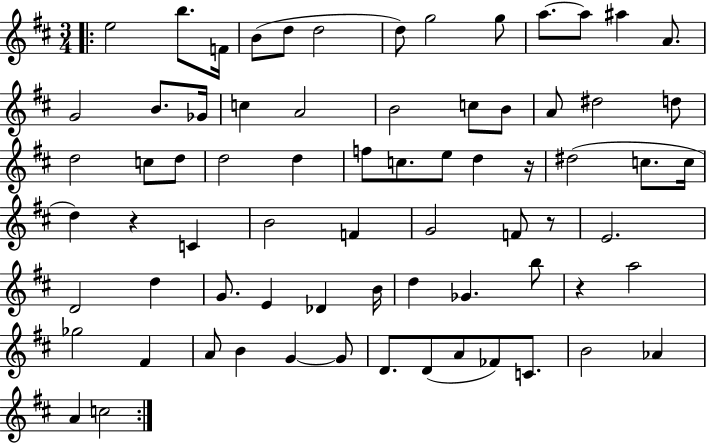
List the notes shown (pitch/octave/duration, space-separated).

E5/h B5/e. F4/s B4/e D5/e D5/h D5/e G5/h G5/e A5/e. A5/e A#5/q A4/e. G4/h B4/e. Gb4/s C5/q A4/h B4/h C5/e B4/e A4/e D#5/h D5/e D5/h C5/e D5/e D5/h D5/q F5/e C5/e. E5/e D5/q R/s D#5/h C5/e. C5/s D5/q R/q C4/q B4/h F4/q G4/h F4/e R/e E4/h. D4/h D5/q G4/e. E4/q Db4/q B4/s D5/q Gb4/q. B5/e R/q A5/h Gb5/h F#4/q A4/e B4/q G4/q G4/e D4/e. D4/e A4/e Fb4/e C4/e. B4/h Ab4/q A4/q C5/h